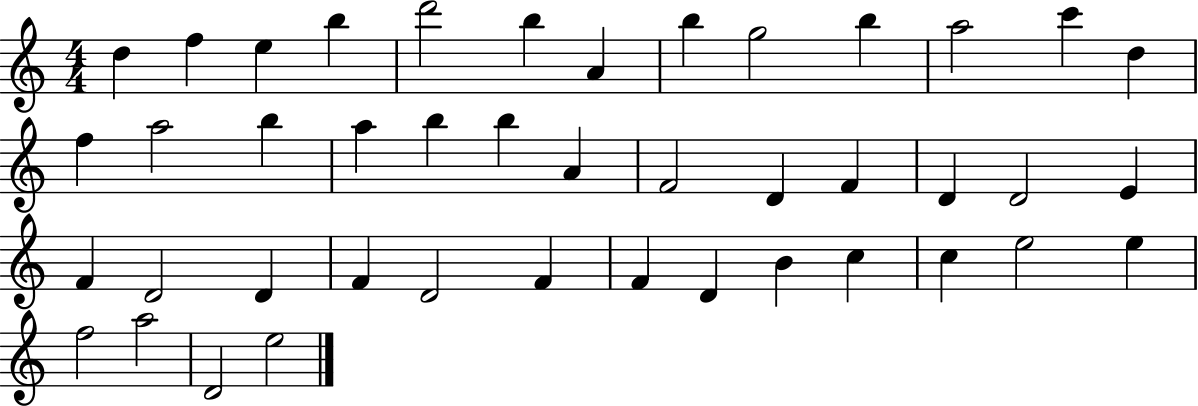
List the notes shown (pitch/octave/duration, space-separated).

D5/q F5/q E5/q B5/q D6/h B5/q A4/q B5/q G5/h B5/q A5/h C6/q D5/q F5/q A5/h B5/q A5/q B5/q B5/q A4/q F4/h D4/q F4/q D4/q D4/h E4/q F4/q D4/h D4/q F4/q D4/h F4/q F4/q D4/q B4/q C5/q C5/q E5/h E5/q F5/h A5/h D4/h E5/h